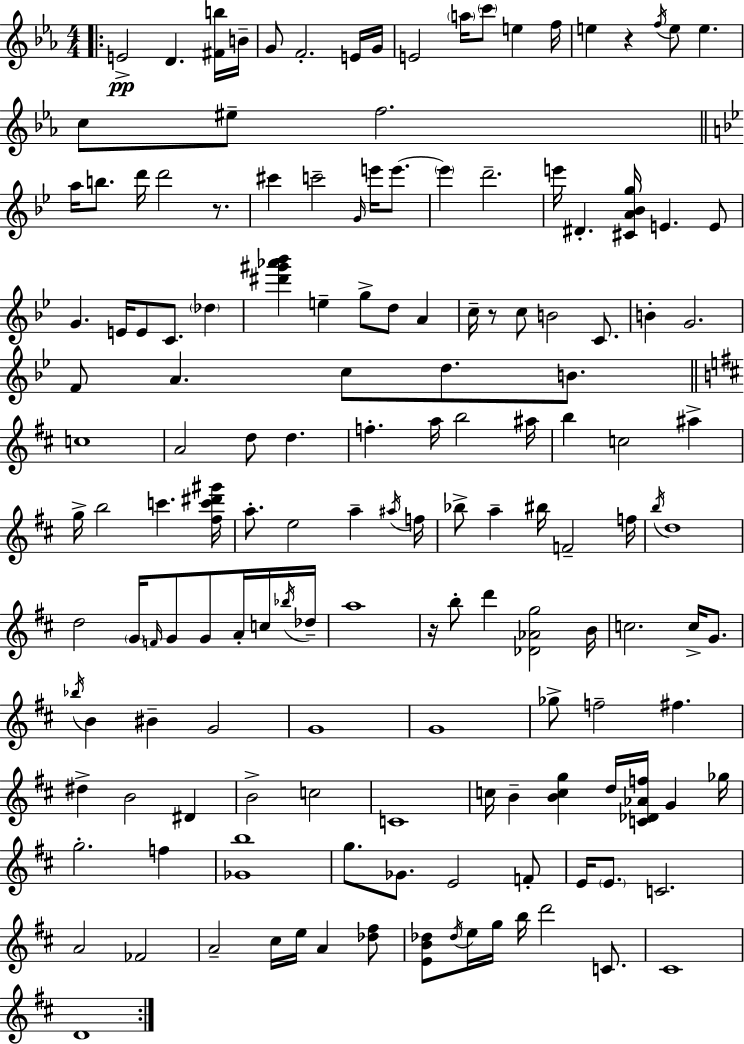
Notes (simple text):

E4/h D4/q. [F#4,B5]/s B4/s G4/e F4/h. E4/s G4/s E4/h A5/s C6/e E5/q F5/s E5/q R/q {F5/s} E5/e E5/q. C5/e E#5/e F5/h. A5/s B5/e. D6/s D6/h R/e. C#6/q C6/h {G4/s} E6/s E6/e. E6/q D6/h. E6/s D#4/q. [C#4,A4,Bb4,G5]/s E4/q. E4/e G4/q. E4/s E4/e C4/e. Db5/q [D#6,G#6,Ab6,Bb6]/q E5/q G5/e D5/e A4/q C5/s R/e C5/e B4/h C4/e. B4/q G4/h. F4/e A4/q. C5/e D5/e. B4/e. C5/w A4/h D5/e D5/q. F5/q. A5/s B5/h A#5/s B5/q C5/h A#5/q G5/s B5/h C6/q. [F#5,C6,D#6,G#6]/s A5/e. E5/h A5/q {A#5/s} F5/s Bb5/e A5/q B#5/s F4/h F5/s {B5/s} D5/w D5/h G4/s {F4/s} G4/e G4/e A4/s C5/s {Bb5/s} Db5/s A5/w R/s B5/e D6/q [Db4,Ab4,G5]/h B4/s C5/h. C5/s G4/e. {Bb5/s} B4/q B#4/q G4/h G4/w G4/w Gb5/e F5/h F#5/q. D#5/q B4/h D#4/q B4/h C5/h C4/w C5/s B4/q [B4,C5,G5]/q D5/s [C4,Db4,Ab4,F5]/s G4/q Gb5/s G5/h. F5/q [Gb4,B5]/w G5/e. Gb4/e. E4/h F4/e E4/s E4/e. C4/h. A4/h Fb4/h A4/h C#5/s E5/s A4/q [Db5,F#5]/e [E4,B4,Db5]/e {Db5/s} E5/s G5/s B5/s D6/h C4/e. C#4/w D4/w